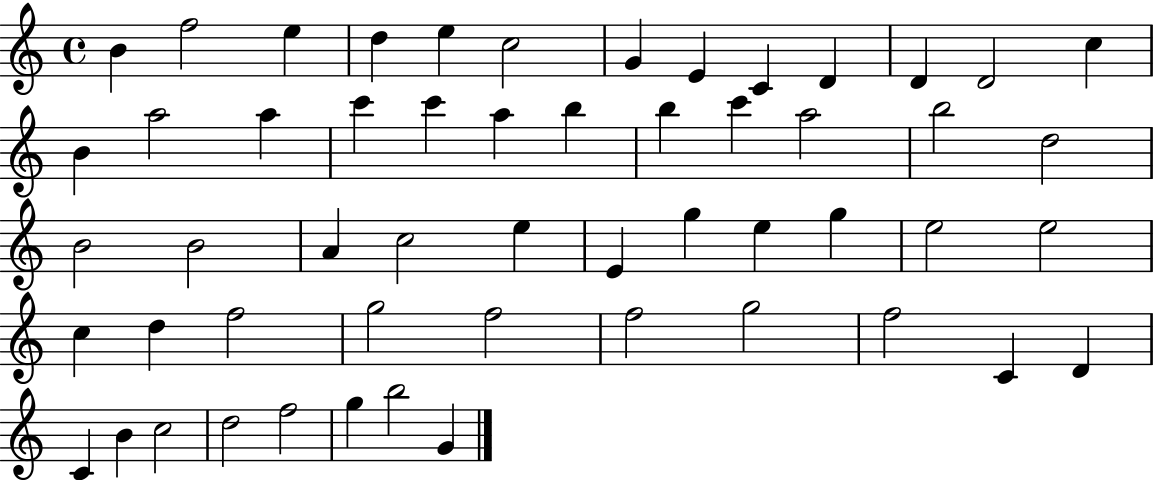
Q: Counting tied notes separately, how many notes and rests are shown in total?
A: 54